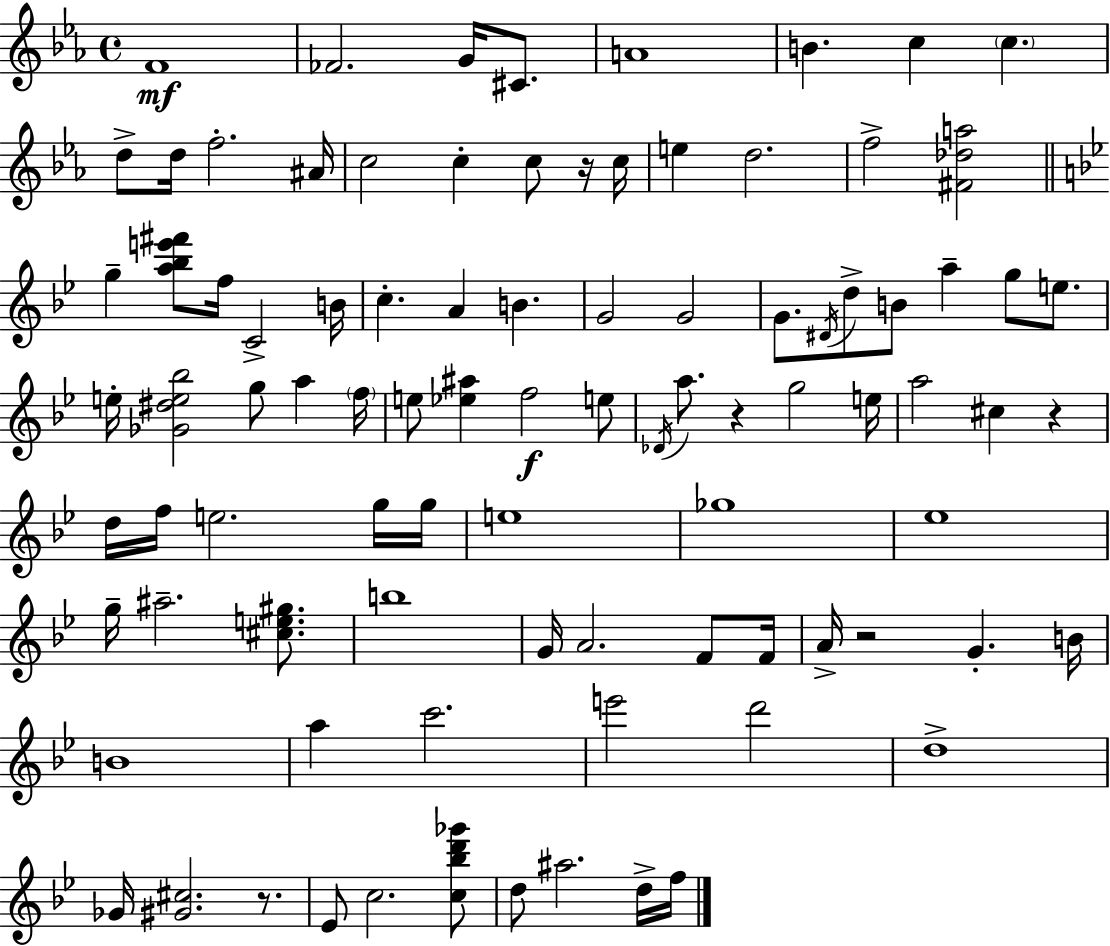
F4/w Fb4/h. G4/s C#4/e. A4/w B4/q. C5/q C5/q. D5/e D5/s F5/h. A#4/s C5/h C5/q C5/e R/s C5/s E5/q D5/h. F5/h [F#4,Db5,A5]/h G5/q [A5,Bb5,E6,F#6]/e F5/s C4/h B4/s C5/q. A4/q B4/q. G4/h G4/h G4/e. {D#4/s} D5/e B4/e A5/q G5/e E5/e. E5/s [Gb4,D#5,E5,Bb5]/h G5/e A5/q F5/s E5/e [Eb5,A#5]/q F5/h E5/e {Db4/s} A5/e. R/q G5/h E5/s A5/h C#5/q R/q D5/s F5/s E5/h. G5/s G5/s E5/w Gb5/w Eb5/w G5/s A#5/h. [C#5,E5,G#5]/e. B5/w G4/s A4/h. F4/e F4/s A4/s R/h G4/q. B4/s B4/w A5/q C6/h. E6/h D6/h D5/w Gb4/s [G#4,C#5]/h. R/e. Eb4/e C5/h. [C5,Bb5,D6,Gb6]/e D5/e A#5/h. D5/s F5/s